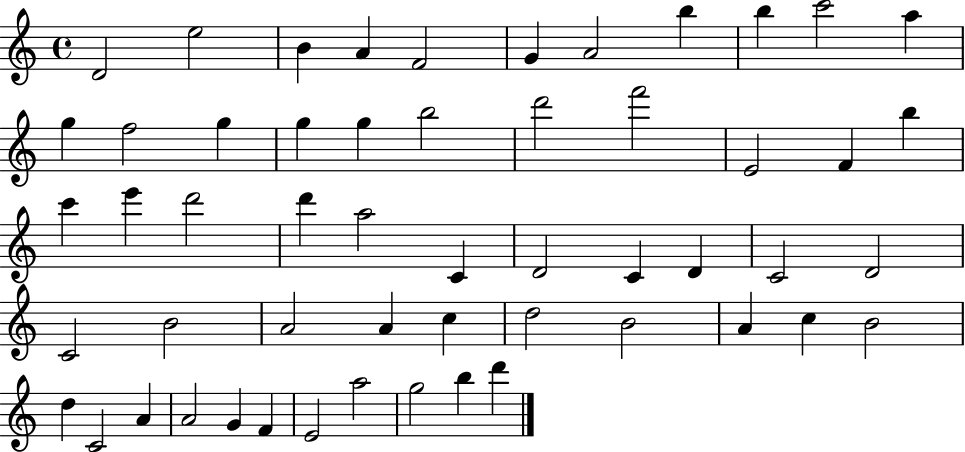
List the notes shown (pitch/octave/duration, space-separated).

D4/h E5/h B4/q A4/q F4/h G4/q A4/h B5/q B5/q C6/h A5/q G5/q F5/h G5/q G5/q G5/q B5/h D6/h F6/h E4/h F4/q B5/q C6/q E6/q D6/h D6/q A5/h C4/q D4/h C4/q D4/q C4/h D4/h C4/h B4/h A4/h A4/q C5/q D5/h B4/h A4/q C5/q B4/h D5/q C4/h A4/q A4/h G4/q F4/q E4/h A5/h G5/h B5/q D6/q